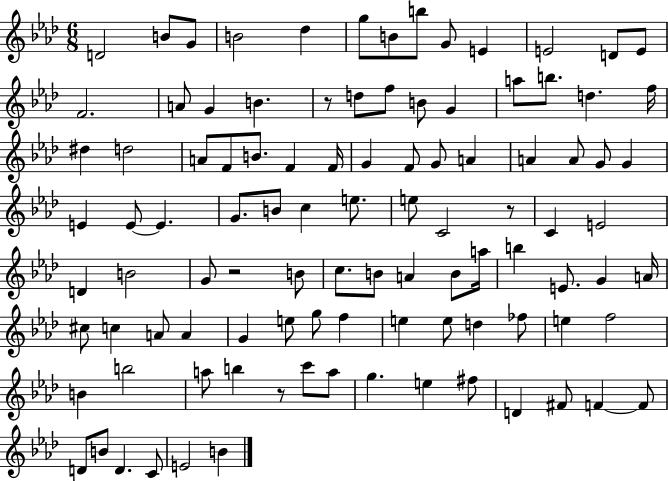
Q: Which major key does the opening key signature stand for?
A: Ab major